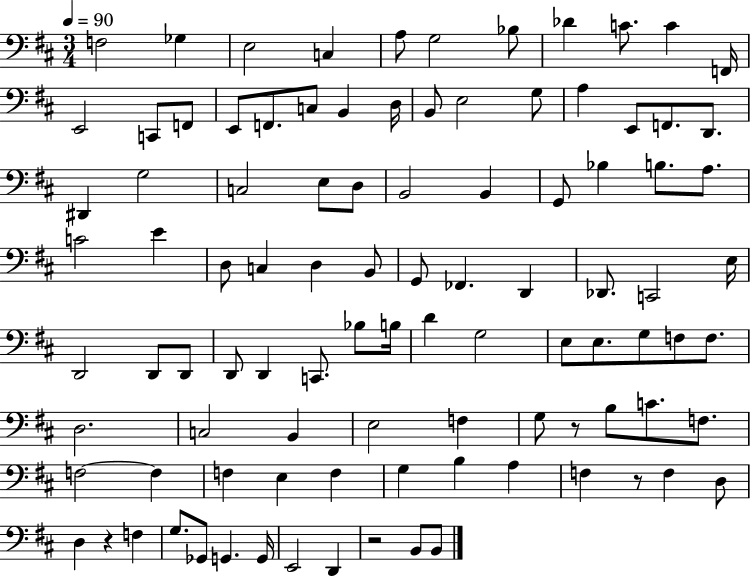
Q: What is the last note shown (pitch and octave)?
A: B2